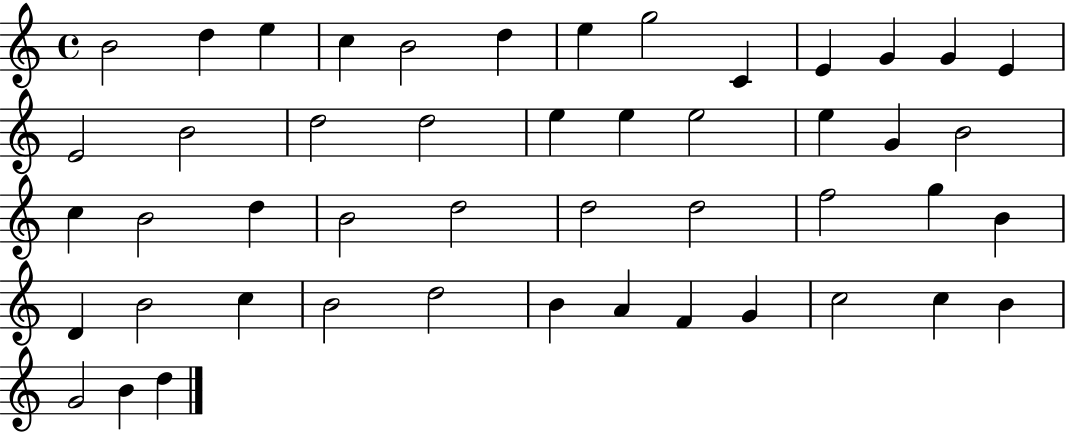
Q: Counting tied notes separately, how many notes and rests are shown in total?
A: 48